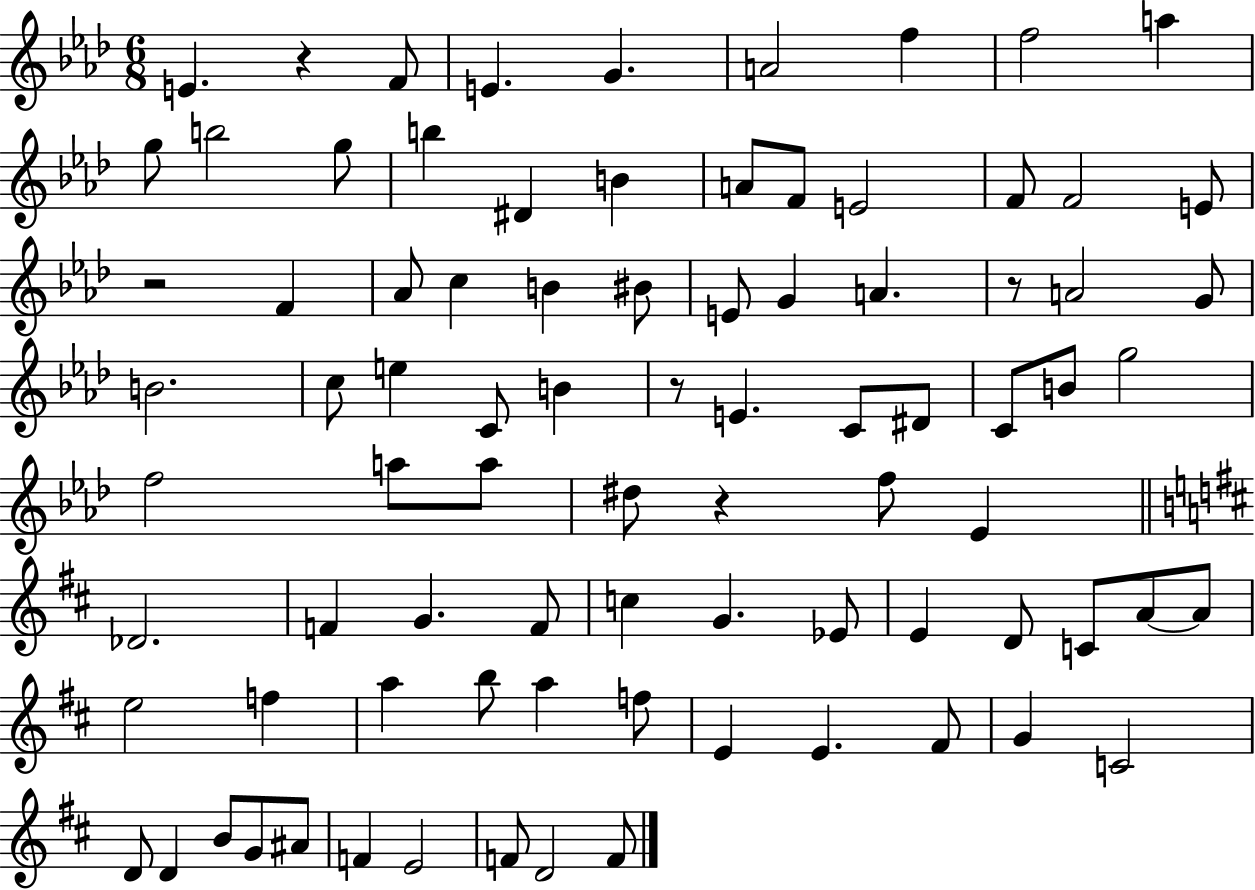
X:1
T:
M:6/8
L:1/8
K:Ab
=E3 z2 F | =E3 G3 | =A4 f2 | f4 =a2 |
g =b4 g | =b2 ^D2 =B2 | =A F =E4 | F F4 =E |
z4 F2 | A c2 =B2 ^B | =E G2 =A3 | z =A4 G |
=B6 | c =e2 C =B2 | z =E3 C ^D | C =B g4 |
f4 =a =a | ^d z2 f E2 ||
K:D
_D6 | =F2 G3 =F | =c2 G3 _E | E2 D =C A- A |
e4 =f2 | a2 b a2 =f | E2 E3 F | G2 =C4 |
D D2 B G ^A | =F2 E4 | =F D4 =F |]